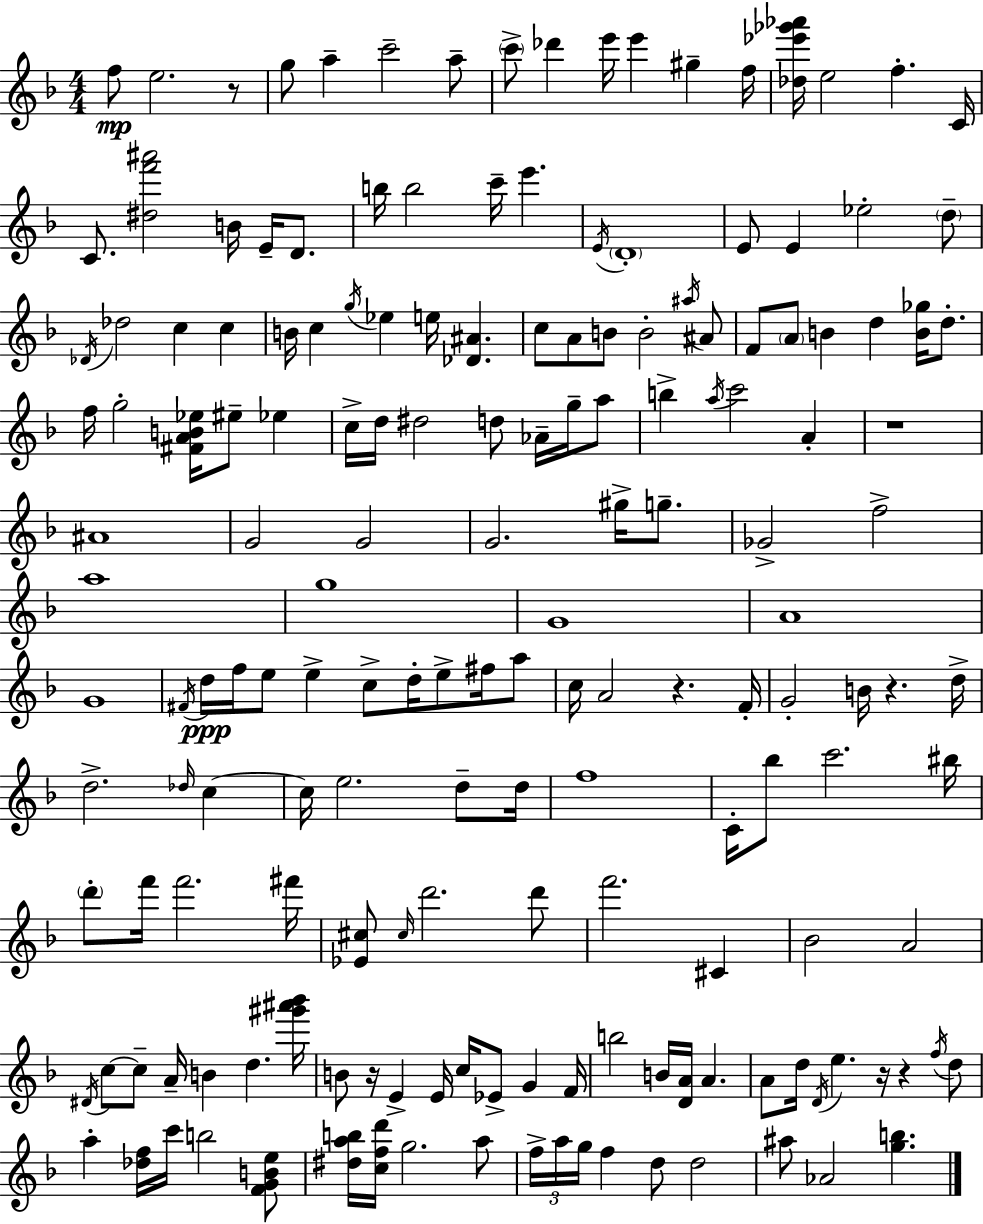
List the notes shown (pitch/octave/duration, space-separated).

F5/e E5/h. R/e G5/e A5/q C6/h A5/e C6/e Db6/q E6/s E6/q G#5/q F5/s [Db5,Eb6,Gb6,Ab6]/s E5/h F5/q. C4/s C4/e. [D#5,F6,A#6]/h B4/s E4/s D4/e. B5/s B5/h C6/s E6/q. {E4/s} D4/w E4/e E4/q Eb5/h D5/e {Db4/s} Db5/h C5/q C5/q B4/s C5/q {G5/s} Eb5/q E5/s [Db4,A#4]/q. C5/e A4/e B4/e B4/h {A#5/s} A#4/e F4/e A4/e B4/q D5/q [B4,Gb5]/s D5/e. F5/s G5/h [F#4,A4,B4,Eb5]/s E#5/e Eb5/q C5/s D5/s D#5/h D5/e Ab4/s G5/s A5/e B5/q {A5/s} C6/h A4/q R/w A#4/w G4/h G4/h G4/h. G#5/s G5/e. Gb4/h F5/h A5/w G5/w G4/w A4/w G4/w {F#4/s} D5/s F5/s E5/e E5/q C5/e D5/s E5/e F#5/s A5/e C5/s A4/h R/q. F4/s G4/h B4/s R/q. D5/s D5/h. {Db5/s} C5/q C5/s E5/h. D5/e D5/s F5/w C4/s Bb5/e C6/h. B#5/s D6/e F6/s F6/h. F#6/s [Eb4,C#5]/e {C#5/s} D6/h. D6/e F6/h. C#4/q Bb4/h A4/h {D#4/s} C5/e C5/e A4/s B4/q D5/q. [G#6,A#6,Bb6]/s B4/e R/s E4/q E4/s C5/s Eb4/e G4/q F4/s B5/h B4/s [D4,A4]/s A4/q. A4/e D5/s {D4/s} E5/q. R/s R/q {F5/s} D5/e A5/q [Db5,F5]/s C6/s B5/h [F4,G4,B4,E5]/e [D#5,A5,B5]/s [C5,F5,D6]/s G5/h. A5/e 3(F5/s A5/s G5/s) F5/q D5/e D5/h A#5/e Ab4/h [G5,B5]/q.